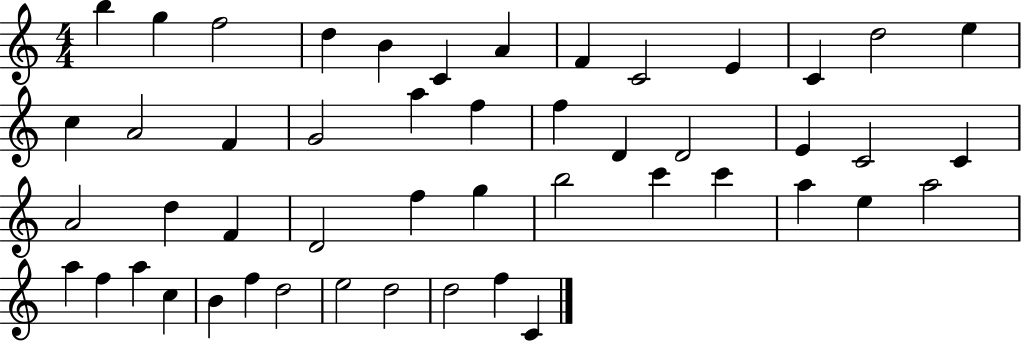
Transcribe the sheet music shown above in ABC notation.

X:1
T:
M:4/4
L:1/8
K:C
b2 g2 f4 | d2 B2 C2 A2 | F2 C4 E2 | C2 d4 e2 |
c2 A4 F2 | G4 a2 f2 | f2 D2 D4 | E2 C4 C2 |
A4 d2 F2 | D4 f2 g2 | b4 c'2 c'2 | a2 e2 a4 |
a2 f2 a2 c2 | B2 f2 d4 | e4 d4 | d4 f2 C2 |]